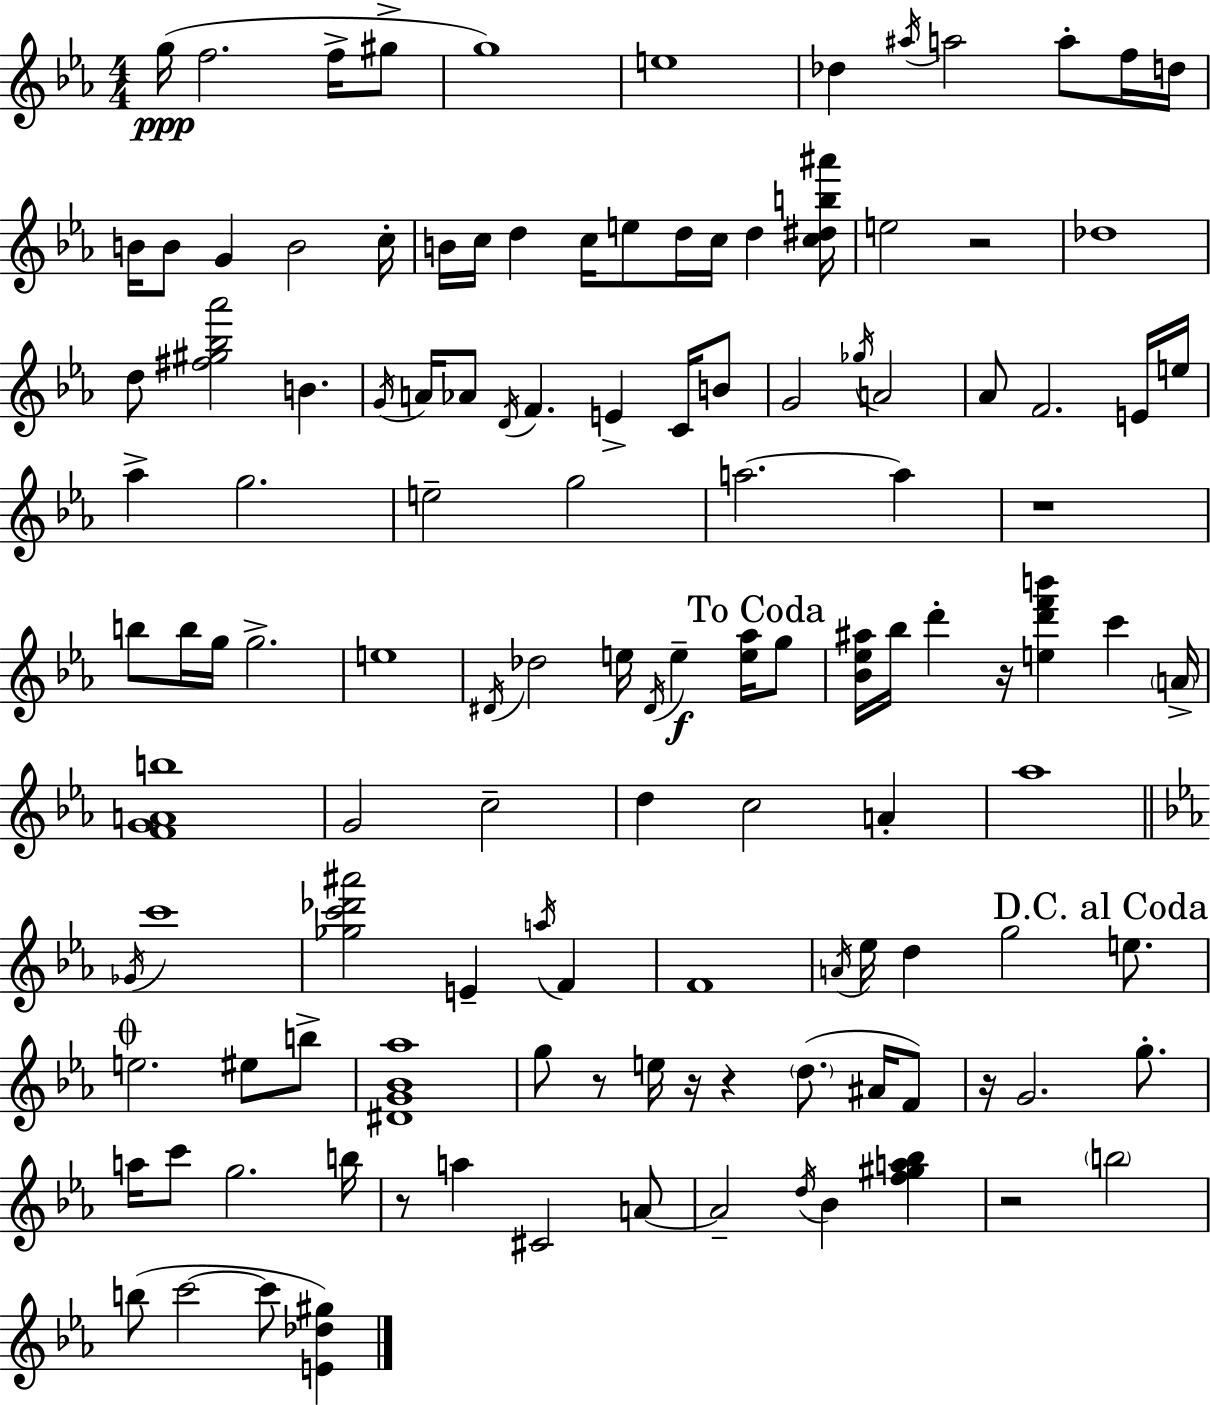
G5/s F5/h. F5/s G#5/e G5/w E5/w Db5/q {A#5/s} A5/h A5/e F5/s D5/s B4/s B4/e G4/q B4/h C5/s B4/s C5/s D5/q C5/s E5/e D5/s C5/s D5/q [C5,D#5,B5,A#6]/s E5/h R/h Db5/w D5/e [F#5,G#5,Bb5,Ab6]/h B4/q. {G4/s} A4/s Ab4/e {D4/s} F4/q. E4/q C4/s B4/e G4/h {Gb5/s} A4/h Ab4/e F4/h. E4/s E5/s Ab5/q G5/h. E5/h G5/h A5/h. A5/q R/w B5/e B5/s G5/s G5/h. E5/w {D#4/s} Db5/h E5/s {D#4/s} E5/q [E5,Ab5]/s G5/e [Bb4,Eb5,A#5]/s Bb5/s D6/q R/s [E5,D6,F6,B6]/q C6/q A4/s [F4,G4,A4,B5]/w G4/h C5/h D5/q C5/h A4/q Ab5/w {Gb4/s} C6/w [Gb5,C6,Db6,A#6]/h E4/q {A5/s} F4/q F4/w {A4/s} Eb5/s D5/q G5/h E5/e. E5/h. E#5/e B5/e [D#4,G4,Bb4,Ab5]/w G5/e R/e E5/s R/s R/q D5/e. A#4/s F4/e R/s G4/h. G5/e. A5/s C6/e G5/h. B5/s R/e A5/q C#4/h A4/e A4/h {D5/s} Bb4/q [F5,G#5,A5,Bb5]/q R/h B5/h B5/e C6/h C6/e [E4,Db5,G#5]/q